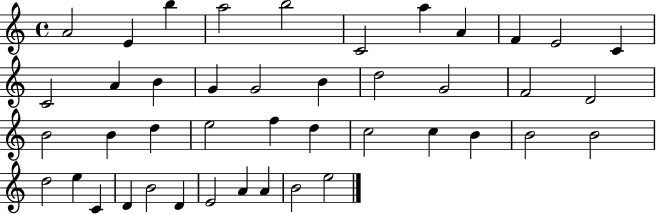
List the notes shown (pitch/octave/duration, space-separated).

A4/h E4/q B5/q A5/h B5/h C4/h A5/q A4/q F4/q E4/h C4/q C4/h A4/q B4/q G4/q G4/h B4/q D5/h G4/h F4/h D4/h B4/h B4/q D5/q E5/h F5/q D5/q C5/h C5/q B4/q B4/h B4/h D5/h E5/q C4/q D4/q B4/h D4/q E4/h A4/q A4/q B4/h E5/h